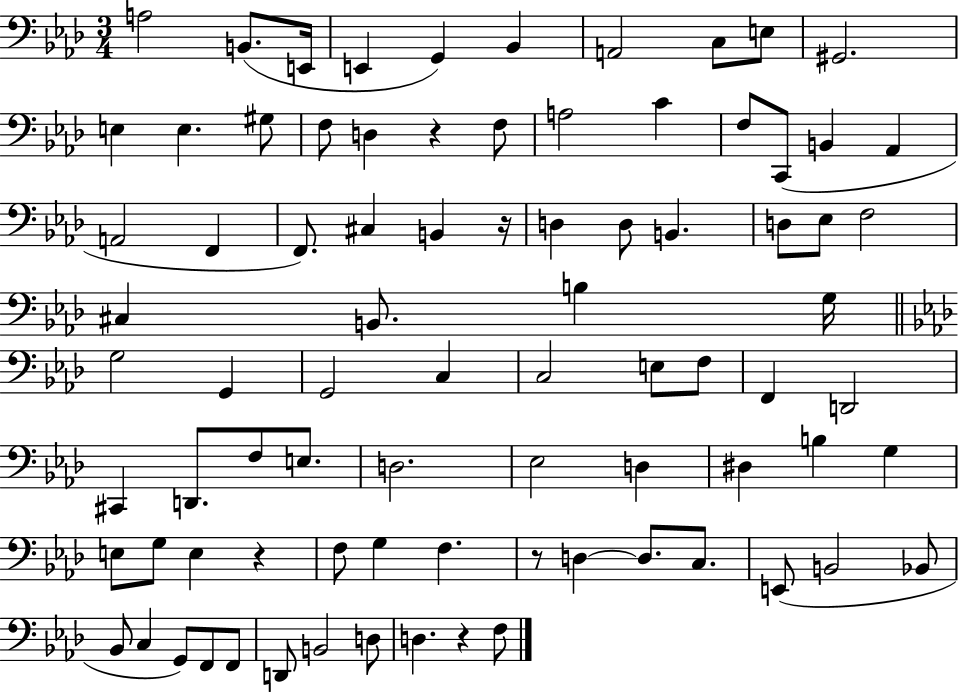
X:1
T:
M:3/4
L:1/8
K:Ab clef=bass
=A,4 (=B,,3/2 =E,,/2 | =E,,2 G,,2) B,,2 | =A,,4 C, =E, | ^G,,6 |
=E,2 =E,3 ^G, | F, =D,2 z2 F, | =A,4 C2 | F, (C,, =B,,2 A,,2 |
=A,,4 F,,2 | F,,3/2) ^C,2 =B,,2 z/2 | =D,2 =D, =B,,3 | =D, E, F,4 |
^C,2 =B,,3/2 =B,2 G,/2 ||
K:Ab clef=bass
G,4 G,,2 | G,,4 C,2 | C,4 =E, F, | F,,2 =D,,4 |
^C,,2 =D,,3/2 F, =E,3/2 | =D,6 | E,4 =D,2 | ^D,2 =B,2 G,2 |
=E, G, =E,2 z2 | F, G,2 F,3 | z =D,2- =D,3/2 C,3/2 | (=E,, =B,,4 _B,, |
B,, C,2 G,,) F,, F,, | =D,, =B,,4 =D, | =D,3 z2 F, |]